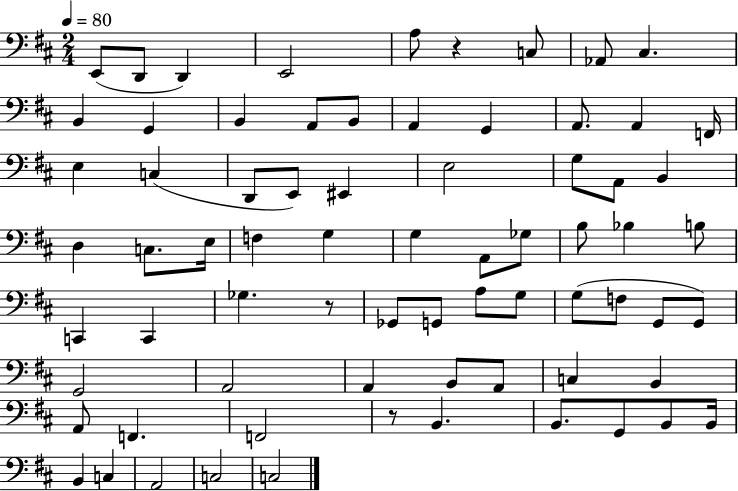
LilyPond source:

{
  \clef bass
  \numericTimeSignature
  \time 2/4
  \key d \major
  \tempo 4 = 80
  e,8( d,8 d,4) | e,2 | a8 r4 c8 | aes,8 cis4. | \break b,4 g,4 | b,4 a,8 b,8 | a,4 g,4 | a,8. a,4 f,16 | \break e4 c4( | d,8 e,8) eis,4 | e2 | g8 a,8 b,4 | \break d4 c8. e16 | f4 g4 | g4 a,8 ges8 | b8 bes4 b8 | \break c,4 c,4 | ges4. r8 | ges,8 g,8 a8 g8 | g8( f8 g,8 g,8) | \break g,2 | a,2 | a,4 b,8 a,8 | c4 b,4 | \break a,8 f,4. | f,2 | r8 b,4. | b,8. g,8 b,8 b,16 | \break b,4 c4 | a,2 | c2 | c2 | \break \bar "|."
}